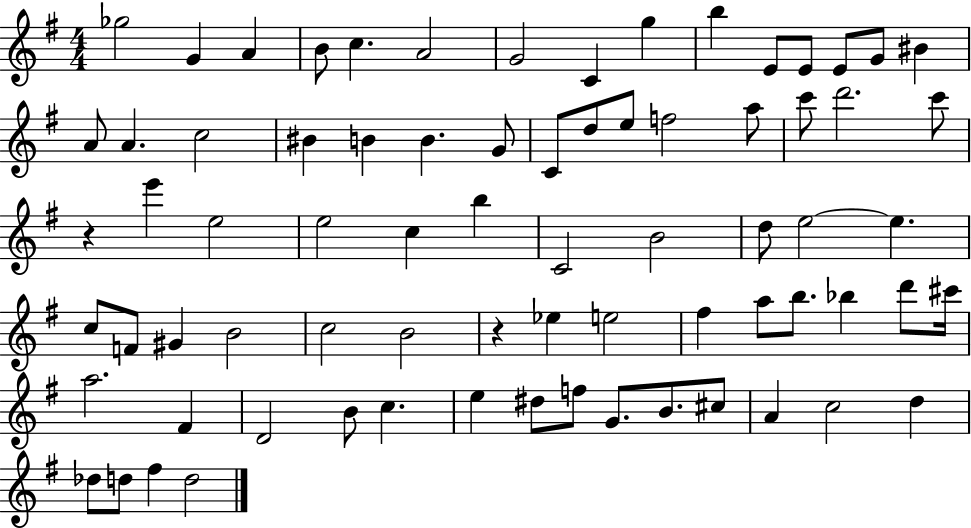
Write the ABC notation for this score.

X:1
T:
M:4/4
L:1/8
K:G
_g4 =G2 A2 | B c3 A4 | G4 C2 g2 | b2 E E E G ^B2 |
A A3 c4 | ^B2 =B2 =B3 G | C d e =f4 a | c' d'6 c' |
z2 e'2 e4 | e4 c2 b2 | C4 B4 | d e4- e3 |
c =F ^G2 B4 | c4 B4 | z2 _e2 =e4 | f2 a b3/2 _b2 d' ^c'/2 |
a6 F2 | D4 B c3 | e2 ^d =f G3/2 B3/2 ^c | A2 c4 d2 |
_d =d f2 =d4 |]